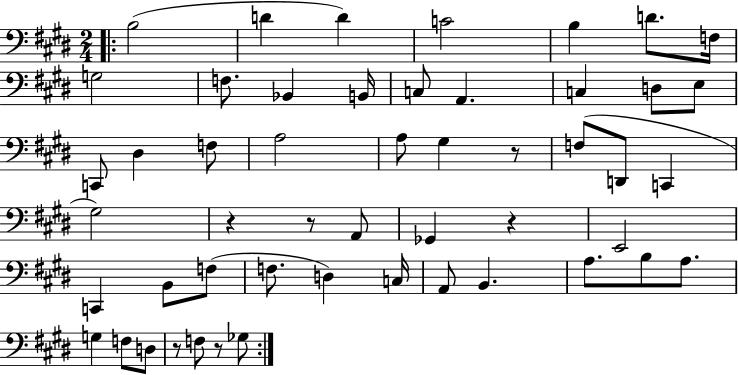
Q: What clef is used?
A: bass